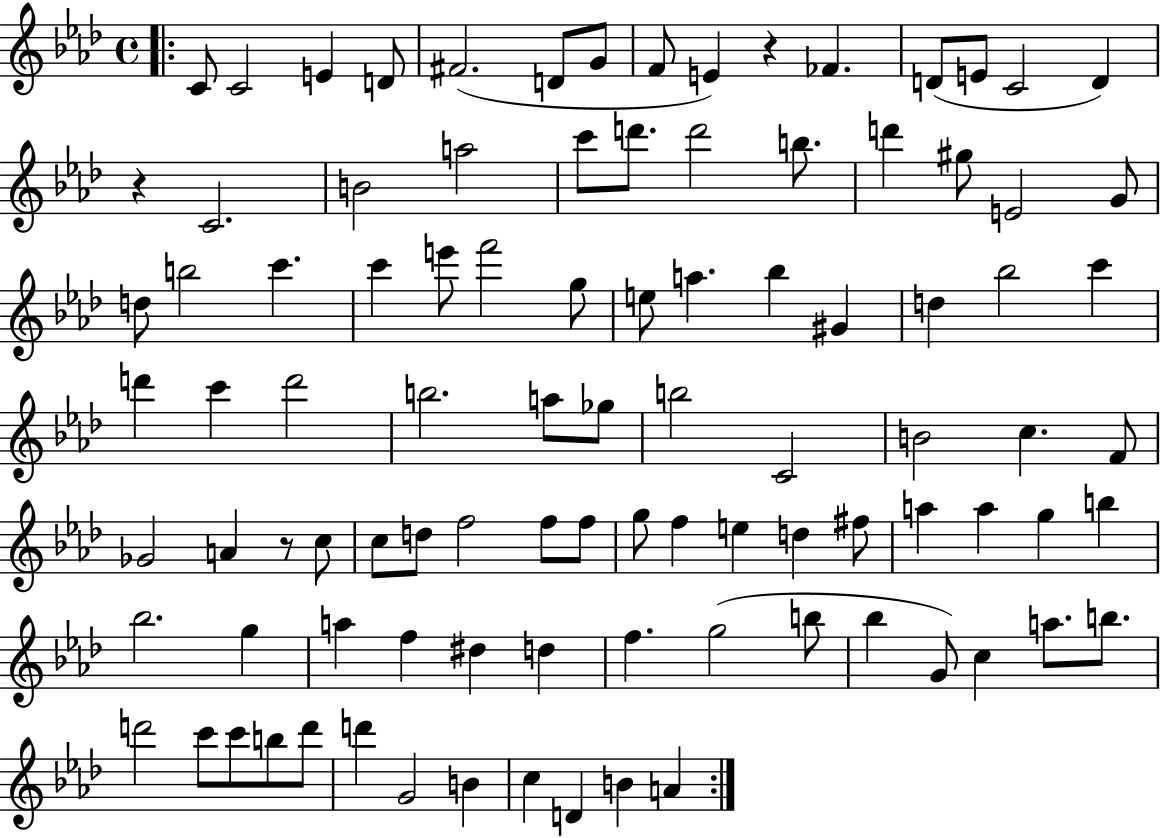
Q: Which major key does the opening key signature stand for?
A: Ab major